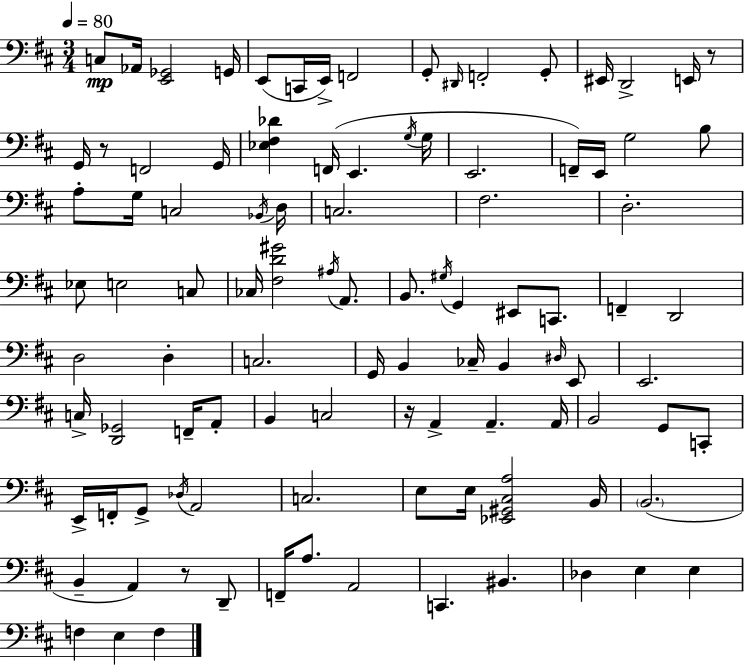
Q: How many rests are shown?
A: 4